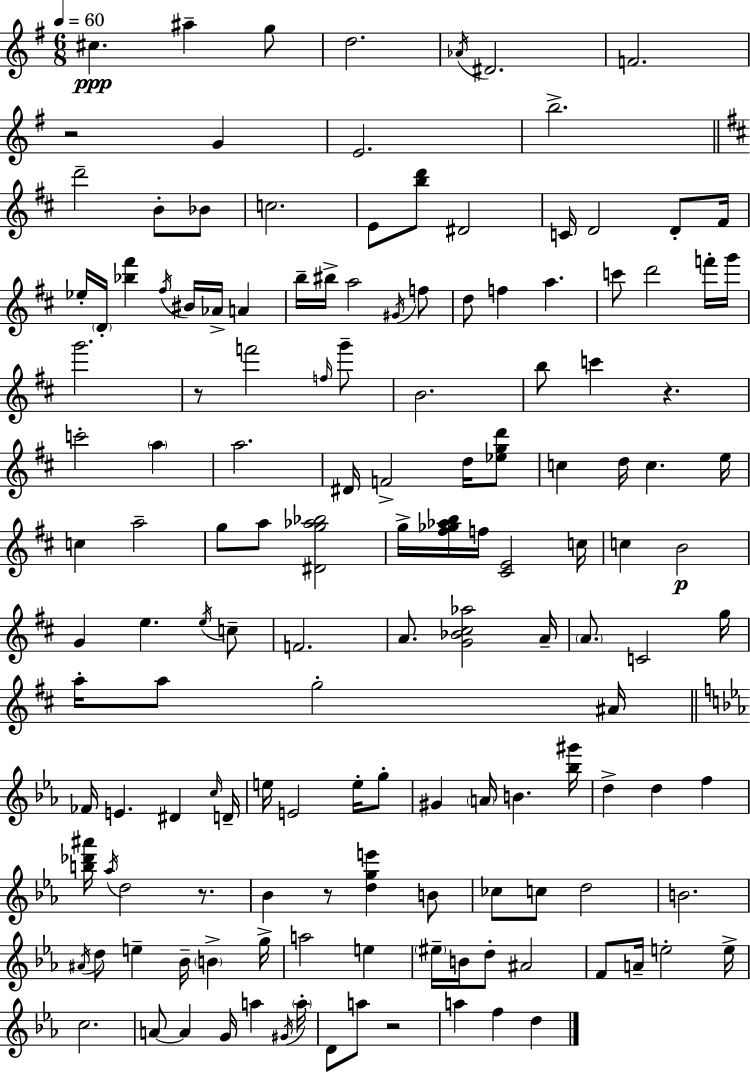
C#5/q. A#5/q G5/e D5/h. {Ab4/s} D#4/h. F4/h. R/h G4/q E4/h. B5/h. D6/h B4/e Bb4/e C5/h. E4/e [B5,D6]/e D#4/h C4/s D4/h D4/e F#4/s Eb5/s D4/s [Bb5,F#6]/q {F#5/s} B#4/s Ab4/s A4/q B5/s B#5/s A5/h {G#4/s} F5/e D5/e F5/q A5/q. C6/e D6/h F6/s G6/s G6/h. R/e F6/h {F5/s} G6/e B4/h. B5/e C6/q R/q. C6/h A5/q A5/h. D#4/s F4/h D5/s [Eb5,G5,D6]/e C5/q D5/s C5/q. E5/s C5/q A5/h G5/e A5/e [D#4,G5,Ab5,Bb5]/h G5/s [F#5,Gb5,Ab5,B5]/s F5/s [C#4,E4]/h C5/s C5/q B4/h G4/q E5/q. {E5/s} C5/e F4/h. A4/e. [G4,Bb4,C#5,Ab5]/h A4/s A4/e. C4/h G5/s A5/s A5/e G5/h A#4/s Fb4/s E4/q. D#4/q {C5/s} D4/s E5/s E4/h E5/s G5/e G#4/q A4/s B4/q. [Bb5,G#6]/s D5/q D5/q F5/q [B5,Db6,A#6]/s {Ab5/s} D5/h R/e. Bb4/q R/e [D5,G5,E6]/q B4/e Cb5/e C5/e D5/h B4/h. {A#4/s} D5/e E5/q Bb4/s B4/q G5/s A5/h E5/q E#5/s B4/s D5/e A#4/h F4/e A4/s E5/h E5/s C5/h. A4/e A4/q G4/s A5/q {G#4/s} A5/s D4/e A5/e R/h A5/q F5/q D5/q